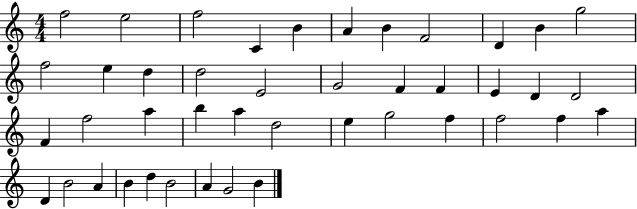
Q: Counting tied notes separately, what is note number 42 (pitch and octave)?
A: G4